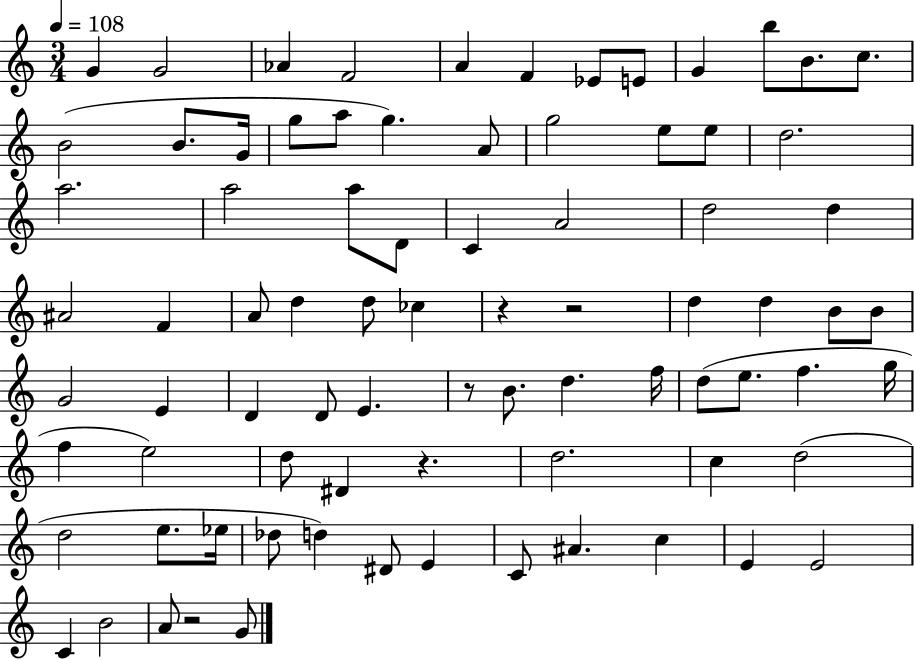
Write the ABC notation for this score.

X:1
T:
M:3/4
L:1/8
Q:1/4=108
K:C
G2 G4 | _A2 F4 | A2 F2 _E =E | G2 b B3/2 c3/2 |
(B4 B3/2 G/2 | g a g3) A | g4 e e | d6 |
a6 | a4 a D | C2 A4 | d4 d2 |
^A4 F2 | A d2 d _c2 | z2 z4 | d2 d2 B B |
G4 E2 | D2 D E3 | z B3/2 d3 f/2 | (d e3/2 f3 g/2 |
f2 e4) | d ^D2 z3 | d6 | c2 (d4 |
d4 e3/2 _e/2 | _d =d2) ^D E2 | C ^A3 c2 | E2 E4 |
C2 B4 | A z4 G |]